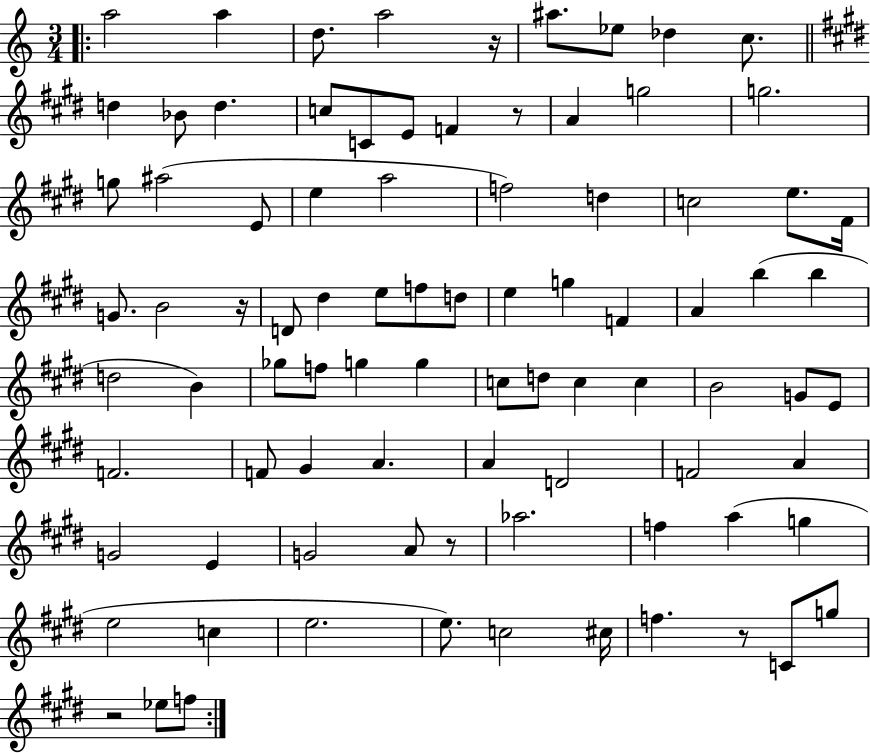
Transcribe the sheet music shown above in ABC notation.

X:1
T:
M:3/4
L:1/8
K:C
|: a4 a2 | d3/2 a4 z/2 | ^a3/2 _e _d2 c3/2 ||
K:E
=d2 _B =d3 | =c =C E =F2 z | A2 =g4 | =g6 |
=g (^a4 E | e2 a4 | =f4) =d2 | =c4 e3/2 F/2 |
=G3/2 B4 z/2 | =D ^d2 e =f =d | e2 =g2 =F2 | A2 (b2 b2 |
=d4 B2) | _g =f =g2 =g2 | =c =d =c2 =c2 | B4 =G E |
=F6 | =F G2 A3 | A2 =D4 | =F4 A2 |
=G4 E2 | =G4 A z | _a6 | =f2 (a2 =g2 |
e4 =c2 | e6 | e3/2) =c4 ^c/2 | =f3 z =C =g |
z4 _e =f :|